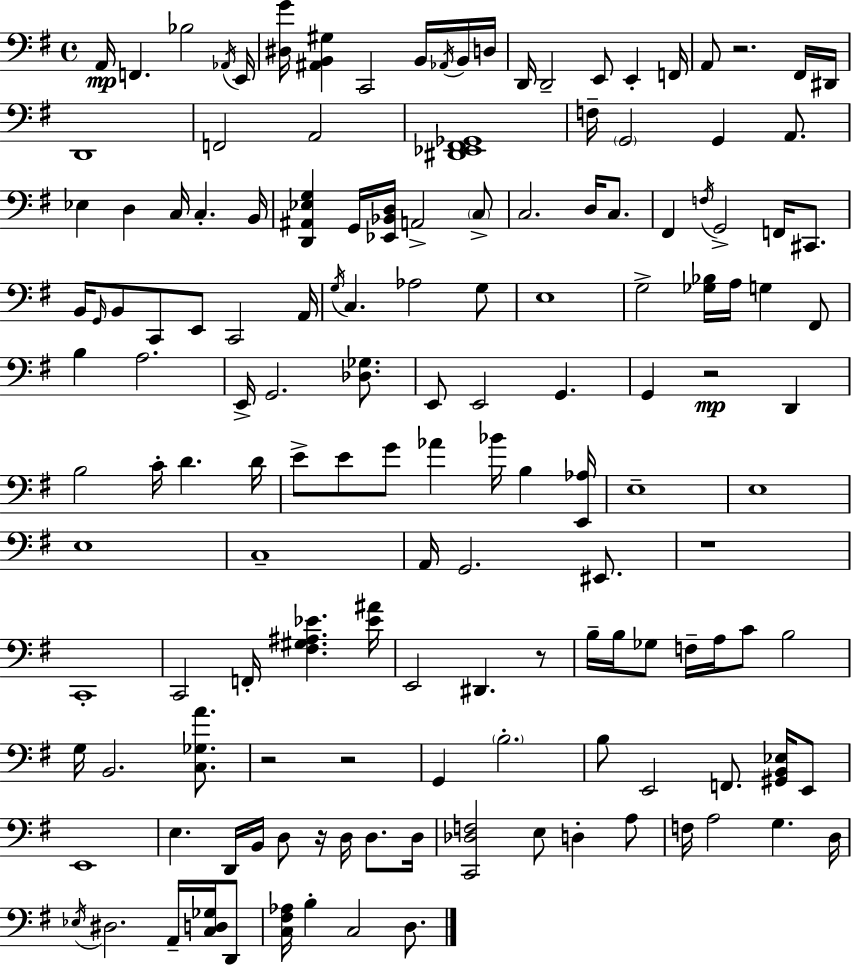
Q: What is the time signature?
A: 4/4